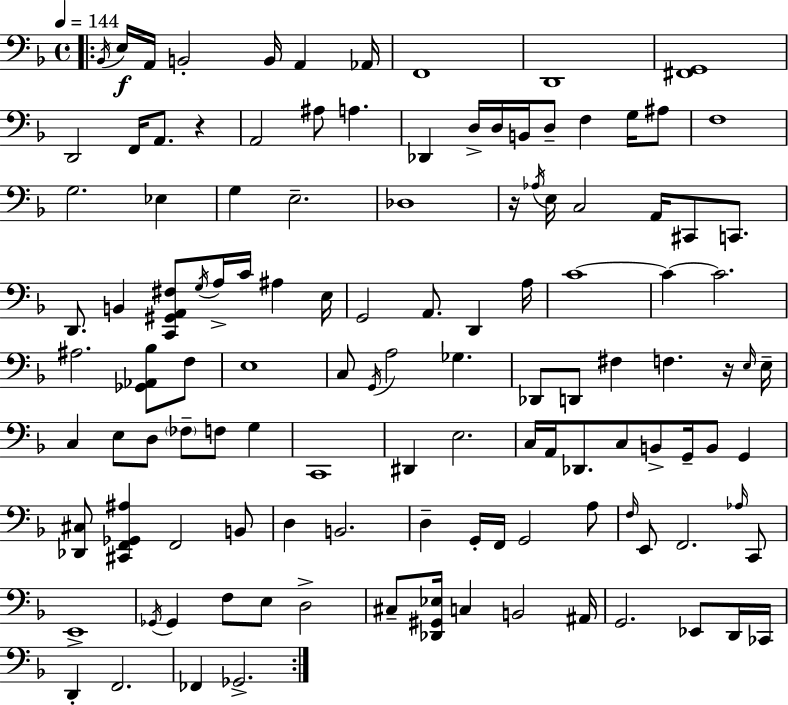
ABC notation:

X:1
T:
M:C
L:1/8
Q:1/4=144
K:Dm clef=bass
|: {/B,,/2} !f!E,/2 A,,/2 .=B,,4 =B,,/2 A,,2 _A,,/2 | F,,8 | D,,8 | [^F,,G,,]8 |
D,,4 F,,/2 A,,3/2 z2 | A,,4 ^A, =A,3 | _D,,2 !accent!=D,/2 =D,/2 =B,,/2 !tenuto!=D, F,2 G,/2 ^A, | F,8 |
G,6 _E,2 | G,2 !tenuto!E,6 | _D,8 | z/2 {/_A,/2} E,/2 C,4 =A,,/2 ^C,, =C,,3/2 |
D,,3/2 =B,,2 [C,,^G,,A,,^F,] {/=G,/2} !accent!A,/2 C/2 ^A,2 E,/2 | G,,4 A,,3/2 D,,2 A,/2 | C8- | C2- C6 |
^A,6 [_G,,_A,,B,] F, | E,8 | C, {/G,,/2} A,4 _G,3 | _D,, =D,, ^F,2 =F,3 z/2 {E,/2} !tenuto!E,/2 |
C,2 E, D, !tenuto!_F, =F, G,2 | C,,8 | ^D,,2 E,6 | C,/2 A,,/2 _D,,3/2 C, !accent!=B,, !tenuto!G,,/2 =B,, G,,2 |
[_D,,^C,] [^C,,F,,_G,,^A,]2 F,,4 =B,, | D,2 =B,,6 | !tenuto!D,2 .G,,/2 F,,/2 G,,4 A, | {F,/2} E,, F,,6 {_A,/2} C,, |
!accent!E,,8 | {/_G,,/2} _G,,2 F, E, !accent!D,4 | !tenuto!^C, [_D,,^G,,_E,]/2 =C,2 =B,,4 ^A,,/2 | G,,6 _E,, D,,/2 _C,,/2 |
.D,,2 F,,6 | _F,,2 !accent!_G,,6 :|